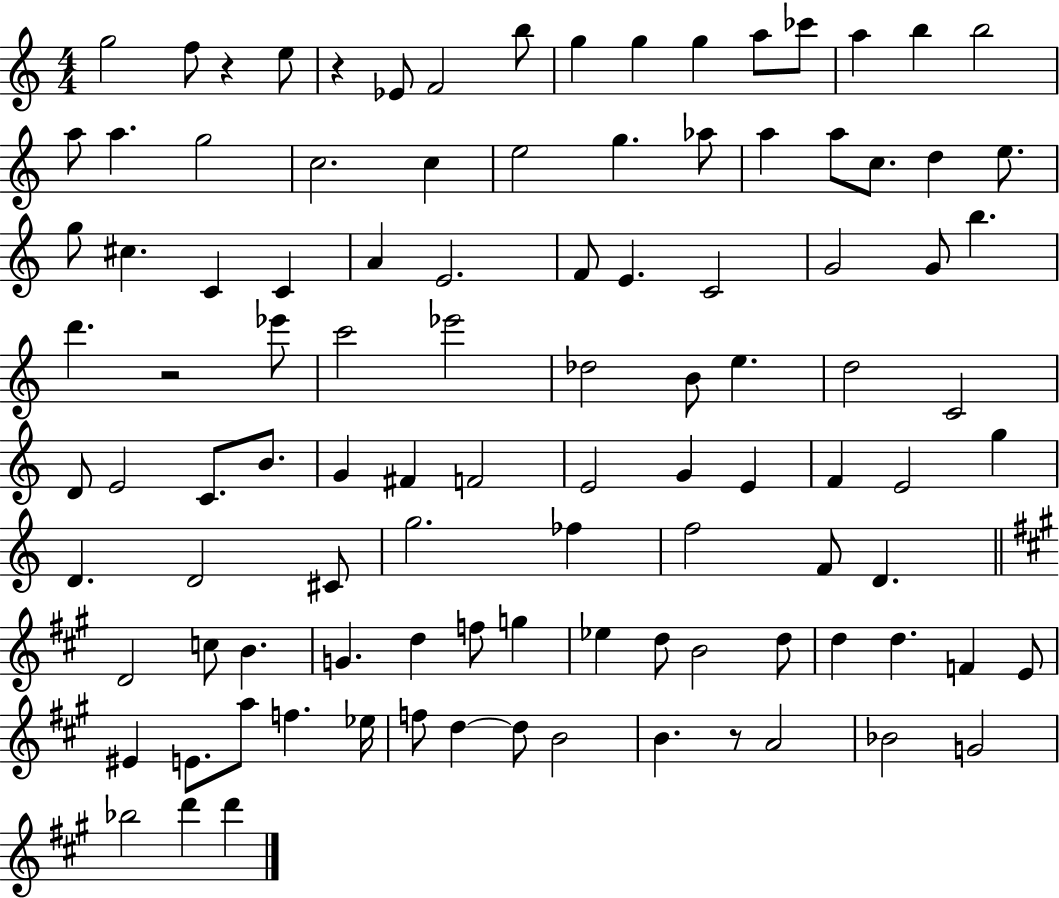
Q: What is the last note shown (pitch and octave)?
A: D6